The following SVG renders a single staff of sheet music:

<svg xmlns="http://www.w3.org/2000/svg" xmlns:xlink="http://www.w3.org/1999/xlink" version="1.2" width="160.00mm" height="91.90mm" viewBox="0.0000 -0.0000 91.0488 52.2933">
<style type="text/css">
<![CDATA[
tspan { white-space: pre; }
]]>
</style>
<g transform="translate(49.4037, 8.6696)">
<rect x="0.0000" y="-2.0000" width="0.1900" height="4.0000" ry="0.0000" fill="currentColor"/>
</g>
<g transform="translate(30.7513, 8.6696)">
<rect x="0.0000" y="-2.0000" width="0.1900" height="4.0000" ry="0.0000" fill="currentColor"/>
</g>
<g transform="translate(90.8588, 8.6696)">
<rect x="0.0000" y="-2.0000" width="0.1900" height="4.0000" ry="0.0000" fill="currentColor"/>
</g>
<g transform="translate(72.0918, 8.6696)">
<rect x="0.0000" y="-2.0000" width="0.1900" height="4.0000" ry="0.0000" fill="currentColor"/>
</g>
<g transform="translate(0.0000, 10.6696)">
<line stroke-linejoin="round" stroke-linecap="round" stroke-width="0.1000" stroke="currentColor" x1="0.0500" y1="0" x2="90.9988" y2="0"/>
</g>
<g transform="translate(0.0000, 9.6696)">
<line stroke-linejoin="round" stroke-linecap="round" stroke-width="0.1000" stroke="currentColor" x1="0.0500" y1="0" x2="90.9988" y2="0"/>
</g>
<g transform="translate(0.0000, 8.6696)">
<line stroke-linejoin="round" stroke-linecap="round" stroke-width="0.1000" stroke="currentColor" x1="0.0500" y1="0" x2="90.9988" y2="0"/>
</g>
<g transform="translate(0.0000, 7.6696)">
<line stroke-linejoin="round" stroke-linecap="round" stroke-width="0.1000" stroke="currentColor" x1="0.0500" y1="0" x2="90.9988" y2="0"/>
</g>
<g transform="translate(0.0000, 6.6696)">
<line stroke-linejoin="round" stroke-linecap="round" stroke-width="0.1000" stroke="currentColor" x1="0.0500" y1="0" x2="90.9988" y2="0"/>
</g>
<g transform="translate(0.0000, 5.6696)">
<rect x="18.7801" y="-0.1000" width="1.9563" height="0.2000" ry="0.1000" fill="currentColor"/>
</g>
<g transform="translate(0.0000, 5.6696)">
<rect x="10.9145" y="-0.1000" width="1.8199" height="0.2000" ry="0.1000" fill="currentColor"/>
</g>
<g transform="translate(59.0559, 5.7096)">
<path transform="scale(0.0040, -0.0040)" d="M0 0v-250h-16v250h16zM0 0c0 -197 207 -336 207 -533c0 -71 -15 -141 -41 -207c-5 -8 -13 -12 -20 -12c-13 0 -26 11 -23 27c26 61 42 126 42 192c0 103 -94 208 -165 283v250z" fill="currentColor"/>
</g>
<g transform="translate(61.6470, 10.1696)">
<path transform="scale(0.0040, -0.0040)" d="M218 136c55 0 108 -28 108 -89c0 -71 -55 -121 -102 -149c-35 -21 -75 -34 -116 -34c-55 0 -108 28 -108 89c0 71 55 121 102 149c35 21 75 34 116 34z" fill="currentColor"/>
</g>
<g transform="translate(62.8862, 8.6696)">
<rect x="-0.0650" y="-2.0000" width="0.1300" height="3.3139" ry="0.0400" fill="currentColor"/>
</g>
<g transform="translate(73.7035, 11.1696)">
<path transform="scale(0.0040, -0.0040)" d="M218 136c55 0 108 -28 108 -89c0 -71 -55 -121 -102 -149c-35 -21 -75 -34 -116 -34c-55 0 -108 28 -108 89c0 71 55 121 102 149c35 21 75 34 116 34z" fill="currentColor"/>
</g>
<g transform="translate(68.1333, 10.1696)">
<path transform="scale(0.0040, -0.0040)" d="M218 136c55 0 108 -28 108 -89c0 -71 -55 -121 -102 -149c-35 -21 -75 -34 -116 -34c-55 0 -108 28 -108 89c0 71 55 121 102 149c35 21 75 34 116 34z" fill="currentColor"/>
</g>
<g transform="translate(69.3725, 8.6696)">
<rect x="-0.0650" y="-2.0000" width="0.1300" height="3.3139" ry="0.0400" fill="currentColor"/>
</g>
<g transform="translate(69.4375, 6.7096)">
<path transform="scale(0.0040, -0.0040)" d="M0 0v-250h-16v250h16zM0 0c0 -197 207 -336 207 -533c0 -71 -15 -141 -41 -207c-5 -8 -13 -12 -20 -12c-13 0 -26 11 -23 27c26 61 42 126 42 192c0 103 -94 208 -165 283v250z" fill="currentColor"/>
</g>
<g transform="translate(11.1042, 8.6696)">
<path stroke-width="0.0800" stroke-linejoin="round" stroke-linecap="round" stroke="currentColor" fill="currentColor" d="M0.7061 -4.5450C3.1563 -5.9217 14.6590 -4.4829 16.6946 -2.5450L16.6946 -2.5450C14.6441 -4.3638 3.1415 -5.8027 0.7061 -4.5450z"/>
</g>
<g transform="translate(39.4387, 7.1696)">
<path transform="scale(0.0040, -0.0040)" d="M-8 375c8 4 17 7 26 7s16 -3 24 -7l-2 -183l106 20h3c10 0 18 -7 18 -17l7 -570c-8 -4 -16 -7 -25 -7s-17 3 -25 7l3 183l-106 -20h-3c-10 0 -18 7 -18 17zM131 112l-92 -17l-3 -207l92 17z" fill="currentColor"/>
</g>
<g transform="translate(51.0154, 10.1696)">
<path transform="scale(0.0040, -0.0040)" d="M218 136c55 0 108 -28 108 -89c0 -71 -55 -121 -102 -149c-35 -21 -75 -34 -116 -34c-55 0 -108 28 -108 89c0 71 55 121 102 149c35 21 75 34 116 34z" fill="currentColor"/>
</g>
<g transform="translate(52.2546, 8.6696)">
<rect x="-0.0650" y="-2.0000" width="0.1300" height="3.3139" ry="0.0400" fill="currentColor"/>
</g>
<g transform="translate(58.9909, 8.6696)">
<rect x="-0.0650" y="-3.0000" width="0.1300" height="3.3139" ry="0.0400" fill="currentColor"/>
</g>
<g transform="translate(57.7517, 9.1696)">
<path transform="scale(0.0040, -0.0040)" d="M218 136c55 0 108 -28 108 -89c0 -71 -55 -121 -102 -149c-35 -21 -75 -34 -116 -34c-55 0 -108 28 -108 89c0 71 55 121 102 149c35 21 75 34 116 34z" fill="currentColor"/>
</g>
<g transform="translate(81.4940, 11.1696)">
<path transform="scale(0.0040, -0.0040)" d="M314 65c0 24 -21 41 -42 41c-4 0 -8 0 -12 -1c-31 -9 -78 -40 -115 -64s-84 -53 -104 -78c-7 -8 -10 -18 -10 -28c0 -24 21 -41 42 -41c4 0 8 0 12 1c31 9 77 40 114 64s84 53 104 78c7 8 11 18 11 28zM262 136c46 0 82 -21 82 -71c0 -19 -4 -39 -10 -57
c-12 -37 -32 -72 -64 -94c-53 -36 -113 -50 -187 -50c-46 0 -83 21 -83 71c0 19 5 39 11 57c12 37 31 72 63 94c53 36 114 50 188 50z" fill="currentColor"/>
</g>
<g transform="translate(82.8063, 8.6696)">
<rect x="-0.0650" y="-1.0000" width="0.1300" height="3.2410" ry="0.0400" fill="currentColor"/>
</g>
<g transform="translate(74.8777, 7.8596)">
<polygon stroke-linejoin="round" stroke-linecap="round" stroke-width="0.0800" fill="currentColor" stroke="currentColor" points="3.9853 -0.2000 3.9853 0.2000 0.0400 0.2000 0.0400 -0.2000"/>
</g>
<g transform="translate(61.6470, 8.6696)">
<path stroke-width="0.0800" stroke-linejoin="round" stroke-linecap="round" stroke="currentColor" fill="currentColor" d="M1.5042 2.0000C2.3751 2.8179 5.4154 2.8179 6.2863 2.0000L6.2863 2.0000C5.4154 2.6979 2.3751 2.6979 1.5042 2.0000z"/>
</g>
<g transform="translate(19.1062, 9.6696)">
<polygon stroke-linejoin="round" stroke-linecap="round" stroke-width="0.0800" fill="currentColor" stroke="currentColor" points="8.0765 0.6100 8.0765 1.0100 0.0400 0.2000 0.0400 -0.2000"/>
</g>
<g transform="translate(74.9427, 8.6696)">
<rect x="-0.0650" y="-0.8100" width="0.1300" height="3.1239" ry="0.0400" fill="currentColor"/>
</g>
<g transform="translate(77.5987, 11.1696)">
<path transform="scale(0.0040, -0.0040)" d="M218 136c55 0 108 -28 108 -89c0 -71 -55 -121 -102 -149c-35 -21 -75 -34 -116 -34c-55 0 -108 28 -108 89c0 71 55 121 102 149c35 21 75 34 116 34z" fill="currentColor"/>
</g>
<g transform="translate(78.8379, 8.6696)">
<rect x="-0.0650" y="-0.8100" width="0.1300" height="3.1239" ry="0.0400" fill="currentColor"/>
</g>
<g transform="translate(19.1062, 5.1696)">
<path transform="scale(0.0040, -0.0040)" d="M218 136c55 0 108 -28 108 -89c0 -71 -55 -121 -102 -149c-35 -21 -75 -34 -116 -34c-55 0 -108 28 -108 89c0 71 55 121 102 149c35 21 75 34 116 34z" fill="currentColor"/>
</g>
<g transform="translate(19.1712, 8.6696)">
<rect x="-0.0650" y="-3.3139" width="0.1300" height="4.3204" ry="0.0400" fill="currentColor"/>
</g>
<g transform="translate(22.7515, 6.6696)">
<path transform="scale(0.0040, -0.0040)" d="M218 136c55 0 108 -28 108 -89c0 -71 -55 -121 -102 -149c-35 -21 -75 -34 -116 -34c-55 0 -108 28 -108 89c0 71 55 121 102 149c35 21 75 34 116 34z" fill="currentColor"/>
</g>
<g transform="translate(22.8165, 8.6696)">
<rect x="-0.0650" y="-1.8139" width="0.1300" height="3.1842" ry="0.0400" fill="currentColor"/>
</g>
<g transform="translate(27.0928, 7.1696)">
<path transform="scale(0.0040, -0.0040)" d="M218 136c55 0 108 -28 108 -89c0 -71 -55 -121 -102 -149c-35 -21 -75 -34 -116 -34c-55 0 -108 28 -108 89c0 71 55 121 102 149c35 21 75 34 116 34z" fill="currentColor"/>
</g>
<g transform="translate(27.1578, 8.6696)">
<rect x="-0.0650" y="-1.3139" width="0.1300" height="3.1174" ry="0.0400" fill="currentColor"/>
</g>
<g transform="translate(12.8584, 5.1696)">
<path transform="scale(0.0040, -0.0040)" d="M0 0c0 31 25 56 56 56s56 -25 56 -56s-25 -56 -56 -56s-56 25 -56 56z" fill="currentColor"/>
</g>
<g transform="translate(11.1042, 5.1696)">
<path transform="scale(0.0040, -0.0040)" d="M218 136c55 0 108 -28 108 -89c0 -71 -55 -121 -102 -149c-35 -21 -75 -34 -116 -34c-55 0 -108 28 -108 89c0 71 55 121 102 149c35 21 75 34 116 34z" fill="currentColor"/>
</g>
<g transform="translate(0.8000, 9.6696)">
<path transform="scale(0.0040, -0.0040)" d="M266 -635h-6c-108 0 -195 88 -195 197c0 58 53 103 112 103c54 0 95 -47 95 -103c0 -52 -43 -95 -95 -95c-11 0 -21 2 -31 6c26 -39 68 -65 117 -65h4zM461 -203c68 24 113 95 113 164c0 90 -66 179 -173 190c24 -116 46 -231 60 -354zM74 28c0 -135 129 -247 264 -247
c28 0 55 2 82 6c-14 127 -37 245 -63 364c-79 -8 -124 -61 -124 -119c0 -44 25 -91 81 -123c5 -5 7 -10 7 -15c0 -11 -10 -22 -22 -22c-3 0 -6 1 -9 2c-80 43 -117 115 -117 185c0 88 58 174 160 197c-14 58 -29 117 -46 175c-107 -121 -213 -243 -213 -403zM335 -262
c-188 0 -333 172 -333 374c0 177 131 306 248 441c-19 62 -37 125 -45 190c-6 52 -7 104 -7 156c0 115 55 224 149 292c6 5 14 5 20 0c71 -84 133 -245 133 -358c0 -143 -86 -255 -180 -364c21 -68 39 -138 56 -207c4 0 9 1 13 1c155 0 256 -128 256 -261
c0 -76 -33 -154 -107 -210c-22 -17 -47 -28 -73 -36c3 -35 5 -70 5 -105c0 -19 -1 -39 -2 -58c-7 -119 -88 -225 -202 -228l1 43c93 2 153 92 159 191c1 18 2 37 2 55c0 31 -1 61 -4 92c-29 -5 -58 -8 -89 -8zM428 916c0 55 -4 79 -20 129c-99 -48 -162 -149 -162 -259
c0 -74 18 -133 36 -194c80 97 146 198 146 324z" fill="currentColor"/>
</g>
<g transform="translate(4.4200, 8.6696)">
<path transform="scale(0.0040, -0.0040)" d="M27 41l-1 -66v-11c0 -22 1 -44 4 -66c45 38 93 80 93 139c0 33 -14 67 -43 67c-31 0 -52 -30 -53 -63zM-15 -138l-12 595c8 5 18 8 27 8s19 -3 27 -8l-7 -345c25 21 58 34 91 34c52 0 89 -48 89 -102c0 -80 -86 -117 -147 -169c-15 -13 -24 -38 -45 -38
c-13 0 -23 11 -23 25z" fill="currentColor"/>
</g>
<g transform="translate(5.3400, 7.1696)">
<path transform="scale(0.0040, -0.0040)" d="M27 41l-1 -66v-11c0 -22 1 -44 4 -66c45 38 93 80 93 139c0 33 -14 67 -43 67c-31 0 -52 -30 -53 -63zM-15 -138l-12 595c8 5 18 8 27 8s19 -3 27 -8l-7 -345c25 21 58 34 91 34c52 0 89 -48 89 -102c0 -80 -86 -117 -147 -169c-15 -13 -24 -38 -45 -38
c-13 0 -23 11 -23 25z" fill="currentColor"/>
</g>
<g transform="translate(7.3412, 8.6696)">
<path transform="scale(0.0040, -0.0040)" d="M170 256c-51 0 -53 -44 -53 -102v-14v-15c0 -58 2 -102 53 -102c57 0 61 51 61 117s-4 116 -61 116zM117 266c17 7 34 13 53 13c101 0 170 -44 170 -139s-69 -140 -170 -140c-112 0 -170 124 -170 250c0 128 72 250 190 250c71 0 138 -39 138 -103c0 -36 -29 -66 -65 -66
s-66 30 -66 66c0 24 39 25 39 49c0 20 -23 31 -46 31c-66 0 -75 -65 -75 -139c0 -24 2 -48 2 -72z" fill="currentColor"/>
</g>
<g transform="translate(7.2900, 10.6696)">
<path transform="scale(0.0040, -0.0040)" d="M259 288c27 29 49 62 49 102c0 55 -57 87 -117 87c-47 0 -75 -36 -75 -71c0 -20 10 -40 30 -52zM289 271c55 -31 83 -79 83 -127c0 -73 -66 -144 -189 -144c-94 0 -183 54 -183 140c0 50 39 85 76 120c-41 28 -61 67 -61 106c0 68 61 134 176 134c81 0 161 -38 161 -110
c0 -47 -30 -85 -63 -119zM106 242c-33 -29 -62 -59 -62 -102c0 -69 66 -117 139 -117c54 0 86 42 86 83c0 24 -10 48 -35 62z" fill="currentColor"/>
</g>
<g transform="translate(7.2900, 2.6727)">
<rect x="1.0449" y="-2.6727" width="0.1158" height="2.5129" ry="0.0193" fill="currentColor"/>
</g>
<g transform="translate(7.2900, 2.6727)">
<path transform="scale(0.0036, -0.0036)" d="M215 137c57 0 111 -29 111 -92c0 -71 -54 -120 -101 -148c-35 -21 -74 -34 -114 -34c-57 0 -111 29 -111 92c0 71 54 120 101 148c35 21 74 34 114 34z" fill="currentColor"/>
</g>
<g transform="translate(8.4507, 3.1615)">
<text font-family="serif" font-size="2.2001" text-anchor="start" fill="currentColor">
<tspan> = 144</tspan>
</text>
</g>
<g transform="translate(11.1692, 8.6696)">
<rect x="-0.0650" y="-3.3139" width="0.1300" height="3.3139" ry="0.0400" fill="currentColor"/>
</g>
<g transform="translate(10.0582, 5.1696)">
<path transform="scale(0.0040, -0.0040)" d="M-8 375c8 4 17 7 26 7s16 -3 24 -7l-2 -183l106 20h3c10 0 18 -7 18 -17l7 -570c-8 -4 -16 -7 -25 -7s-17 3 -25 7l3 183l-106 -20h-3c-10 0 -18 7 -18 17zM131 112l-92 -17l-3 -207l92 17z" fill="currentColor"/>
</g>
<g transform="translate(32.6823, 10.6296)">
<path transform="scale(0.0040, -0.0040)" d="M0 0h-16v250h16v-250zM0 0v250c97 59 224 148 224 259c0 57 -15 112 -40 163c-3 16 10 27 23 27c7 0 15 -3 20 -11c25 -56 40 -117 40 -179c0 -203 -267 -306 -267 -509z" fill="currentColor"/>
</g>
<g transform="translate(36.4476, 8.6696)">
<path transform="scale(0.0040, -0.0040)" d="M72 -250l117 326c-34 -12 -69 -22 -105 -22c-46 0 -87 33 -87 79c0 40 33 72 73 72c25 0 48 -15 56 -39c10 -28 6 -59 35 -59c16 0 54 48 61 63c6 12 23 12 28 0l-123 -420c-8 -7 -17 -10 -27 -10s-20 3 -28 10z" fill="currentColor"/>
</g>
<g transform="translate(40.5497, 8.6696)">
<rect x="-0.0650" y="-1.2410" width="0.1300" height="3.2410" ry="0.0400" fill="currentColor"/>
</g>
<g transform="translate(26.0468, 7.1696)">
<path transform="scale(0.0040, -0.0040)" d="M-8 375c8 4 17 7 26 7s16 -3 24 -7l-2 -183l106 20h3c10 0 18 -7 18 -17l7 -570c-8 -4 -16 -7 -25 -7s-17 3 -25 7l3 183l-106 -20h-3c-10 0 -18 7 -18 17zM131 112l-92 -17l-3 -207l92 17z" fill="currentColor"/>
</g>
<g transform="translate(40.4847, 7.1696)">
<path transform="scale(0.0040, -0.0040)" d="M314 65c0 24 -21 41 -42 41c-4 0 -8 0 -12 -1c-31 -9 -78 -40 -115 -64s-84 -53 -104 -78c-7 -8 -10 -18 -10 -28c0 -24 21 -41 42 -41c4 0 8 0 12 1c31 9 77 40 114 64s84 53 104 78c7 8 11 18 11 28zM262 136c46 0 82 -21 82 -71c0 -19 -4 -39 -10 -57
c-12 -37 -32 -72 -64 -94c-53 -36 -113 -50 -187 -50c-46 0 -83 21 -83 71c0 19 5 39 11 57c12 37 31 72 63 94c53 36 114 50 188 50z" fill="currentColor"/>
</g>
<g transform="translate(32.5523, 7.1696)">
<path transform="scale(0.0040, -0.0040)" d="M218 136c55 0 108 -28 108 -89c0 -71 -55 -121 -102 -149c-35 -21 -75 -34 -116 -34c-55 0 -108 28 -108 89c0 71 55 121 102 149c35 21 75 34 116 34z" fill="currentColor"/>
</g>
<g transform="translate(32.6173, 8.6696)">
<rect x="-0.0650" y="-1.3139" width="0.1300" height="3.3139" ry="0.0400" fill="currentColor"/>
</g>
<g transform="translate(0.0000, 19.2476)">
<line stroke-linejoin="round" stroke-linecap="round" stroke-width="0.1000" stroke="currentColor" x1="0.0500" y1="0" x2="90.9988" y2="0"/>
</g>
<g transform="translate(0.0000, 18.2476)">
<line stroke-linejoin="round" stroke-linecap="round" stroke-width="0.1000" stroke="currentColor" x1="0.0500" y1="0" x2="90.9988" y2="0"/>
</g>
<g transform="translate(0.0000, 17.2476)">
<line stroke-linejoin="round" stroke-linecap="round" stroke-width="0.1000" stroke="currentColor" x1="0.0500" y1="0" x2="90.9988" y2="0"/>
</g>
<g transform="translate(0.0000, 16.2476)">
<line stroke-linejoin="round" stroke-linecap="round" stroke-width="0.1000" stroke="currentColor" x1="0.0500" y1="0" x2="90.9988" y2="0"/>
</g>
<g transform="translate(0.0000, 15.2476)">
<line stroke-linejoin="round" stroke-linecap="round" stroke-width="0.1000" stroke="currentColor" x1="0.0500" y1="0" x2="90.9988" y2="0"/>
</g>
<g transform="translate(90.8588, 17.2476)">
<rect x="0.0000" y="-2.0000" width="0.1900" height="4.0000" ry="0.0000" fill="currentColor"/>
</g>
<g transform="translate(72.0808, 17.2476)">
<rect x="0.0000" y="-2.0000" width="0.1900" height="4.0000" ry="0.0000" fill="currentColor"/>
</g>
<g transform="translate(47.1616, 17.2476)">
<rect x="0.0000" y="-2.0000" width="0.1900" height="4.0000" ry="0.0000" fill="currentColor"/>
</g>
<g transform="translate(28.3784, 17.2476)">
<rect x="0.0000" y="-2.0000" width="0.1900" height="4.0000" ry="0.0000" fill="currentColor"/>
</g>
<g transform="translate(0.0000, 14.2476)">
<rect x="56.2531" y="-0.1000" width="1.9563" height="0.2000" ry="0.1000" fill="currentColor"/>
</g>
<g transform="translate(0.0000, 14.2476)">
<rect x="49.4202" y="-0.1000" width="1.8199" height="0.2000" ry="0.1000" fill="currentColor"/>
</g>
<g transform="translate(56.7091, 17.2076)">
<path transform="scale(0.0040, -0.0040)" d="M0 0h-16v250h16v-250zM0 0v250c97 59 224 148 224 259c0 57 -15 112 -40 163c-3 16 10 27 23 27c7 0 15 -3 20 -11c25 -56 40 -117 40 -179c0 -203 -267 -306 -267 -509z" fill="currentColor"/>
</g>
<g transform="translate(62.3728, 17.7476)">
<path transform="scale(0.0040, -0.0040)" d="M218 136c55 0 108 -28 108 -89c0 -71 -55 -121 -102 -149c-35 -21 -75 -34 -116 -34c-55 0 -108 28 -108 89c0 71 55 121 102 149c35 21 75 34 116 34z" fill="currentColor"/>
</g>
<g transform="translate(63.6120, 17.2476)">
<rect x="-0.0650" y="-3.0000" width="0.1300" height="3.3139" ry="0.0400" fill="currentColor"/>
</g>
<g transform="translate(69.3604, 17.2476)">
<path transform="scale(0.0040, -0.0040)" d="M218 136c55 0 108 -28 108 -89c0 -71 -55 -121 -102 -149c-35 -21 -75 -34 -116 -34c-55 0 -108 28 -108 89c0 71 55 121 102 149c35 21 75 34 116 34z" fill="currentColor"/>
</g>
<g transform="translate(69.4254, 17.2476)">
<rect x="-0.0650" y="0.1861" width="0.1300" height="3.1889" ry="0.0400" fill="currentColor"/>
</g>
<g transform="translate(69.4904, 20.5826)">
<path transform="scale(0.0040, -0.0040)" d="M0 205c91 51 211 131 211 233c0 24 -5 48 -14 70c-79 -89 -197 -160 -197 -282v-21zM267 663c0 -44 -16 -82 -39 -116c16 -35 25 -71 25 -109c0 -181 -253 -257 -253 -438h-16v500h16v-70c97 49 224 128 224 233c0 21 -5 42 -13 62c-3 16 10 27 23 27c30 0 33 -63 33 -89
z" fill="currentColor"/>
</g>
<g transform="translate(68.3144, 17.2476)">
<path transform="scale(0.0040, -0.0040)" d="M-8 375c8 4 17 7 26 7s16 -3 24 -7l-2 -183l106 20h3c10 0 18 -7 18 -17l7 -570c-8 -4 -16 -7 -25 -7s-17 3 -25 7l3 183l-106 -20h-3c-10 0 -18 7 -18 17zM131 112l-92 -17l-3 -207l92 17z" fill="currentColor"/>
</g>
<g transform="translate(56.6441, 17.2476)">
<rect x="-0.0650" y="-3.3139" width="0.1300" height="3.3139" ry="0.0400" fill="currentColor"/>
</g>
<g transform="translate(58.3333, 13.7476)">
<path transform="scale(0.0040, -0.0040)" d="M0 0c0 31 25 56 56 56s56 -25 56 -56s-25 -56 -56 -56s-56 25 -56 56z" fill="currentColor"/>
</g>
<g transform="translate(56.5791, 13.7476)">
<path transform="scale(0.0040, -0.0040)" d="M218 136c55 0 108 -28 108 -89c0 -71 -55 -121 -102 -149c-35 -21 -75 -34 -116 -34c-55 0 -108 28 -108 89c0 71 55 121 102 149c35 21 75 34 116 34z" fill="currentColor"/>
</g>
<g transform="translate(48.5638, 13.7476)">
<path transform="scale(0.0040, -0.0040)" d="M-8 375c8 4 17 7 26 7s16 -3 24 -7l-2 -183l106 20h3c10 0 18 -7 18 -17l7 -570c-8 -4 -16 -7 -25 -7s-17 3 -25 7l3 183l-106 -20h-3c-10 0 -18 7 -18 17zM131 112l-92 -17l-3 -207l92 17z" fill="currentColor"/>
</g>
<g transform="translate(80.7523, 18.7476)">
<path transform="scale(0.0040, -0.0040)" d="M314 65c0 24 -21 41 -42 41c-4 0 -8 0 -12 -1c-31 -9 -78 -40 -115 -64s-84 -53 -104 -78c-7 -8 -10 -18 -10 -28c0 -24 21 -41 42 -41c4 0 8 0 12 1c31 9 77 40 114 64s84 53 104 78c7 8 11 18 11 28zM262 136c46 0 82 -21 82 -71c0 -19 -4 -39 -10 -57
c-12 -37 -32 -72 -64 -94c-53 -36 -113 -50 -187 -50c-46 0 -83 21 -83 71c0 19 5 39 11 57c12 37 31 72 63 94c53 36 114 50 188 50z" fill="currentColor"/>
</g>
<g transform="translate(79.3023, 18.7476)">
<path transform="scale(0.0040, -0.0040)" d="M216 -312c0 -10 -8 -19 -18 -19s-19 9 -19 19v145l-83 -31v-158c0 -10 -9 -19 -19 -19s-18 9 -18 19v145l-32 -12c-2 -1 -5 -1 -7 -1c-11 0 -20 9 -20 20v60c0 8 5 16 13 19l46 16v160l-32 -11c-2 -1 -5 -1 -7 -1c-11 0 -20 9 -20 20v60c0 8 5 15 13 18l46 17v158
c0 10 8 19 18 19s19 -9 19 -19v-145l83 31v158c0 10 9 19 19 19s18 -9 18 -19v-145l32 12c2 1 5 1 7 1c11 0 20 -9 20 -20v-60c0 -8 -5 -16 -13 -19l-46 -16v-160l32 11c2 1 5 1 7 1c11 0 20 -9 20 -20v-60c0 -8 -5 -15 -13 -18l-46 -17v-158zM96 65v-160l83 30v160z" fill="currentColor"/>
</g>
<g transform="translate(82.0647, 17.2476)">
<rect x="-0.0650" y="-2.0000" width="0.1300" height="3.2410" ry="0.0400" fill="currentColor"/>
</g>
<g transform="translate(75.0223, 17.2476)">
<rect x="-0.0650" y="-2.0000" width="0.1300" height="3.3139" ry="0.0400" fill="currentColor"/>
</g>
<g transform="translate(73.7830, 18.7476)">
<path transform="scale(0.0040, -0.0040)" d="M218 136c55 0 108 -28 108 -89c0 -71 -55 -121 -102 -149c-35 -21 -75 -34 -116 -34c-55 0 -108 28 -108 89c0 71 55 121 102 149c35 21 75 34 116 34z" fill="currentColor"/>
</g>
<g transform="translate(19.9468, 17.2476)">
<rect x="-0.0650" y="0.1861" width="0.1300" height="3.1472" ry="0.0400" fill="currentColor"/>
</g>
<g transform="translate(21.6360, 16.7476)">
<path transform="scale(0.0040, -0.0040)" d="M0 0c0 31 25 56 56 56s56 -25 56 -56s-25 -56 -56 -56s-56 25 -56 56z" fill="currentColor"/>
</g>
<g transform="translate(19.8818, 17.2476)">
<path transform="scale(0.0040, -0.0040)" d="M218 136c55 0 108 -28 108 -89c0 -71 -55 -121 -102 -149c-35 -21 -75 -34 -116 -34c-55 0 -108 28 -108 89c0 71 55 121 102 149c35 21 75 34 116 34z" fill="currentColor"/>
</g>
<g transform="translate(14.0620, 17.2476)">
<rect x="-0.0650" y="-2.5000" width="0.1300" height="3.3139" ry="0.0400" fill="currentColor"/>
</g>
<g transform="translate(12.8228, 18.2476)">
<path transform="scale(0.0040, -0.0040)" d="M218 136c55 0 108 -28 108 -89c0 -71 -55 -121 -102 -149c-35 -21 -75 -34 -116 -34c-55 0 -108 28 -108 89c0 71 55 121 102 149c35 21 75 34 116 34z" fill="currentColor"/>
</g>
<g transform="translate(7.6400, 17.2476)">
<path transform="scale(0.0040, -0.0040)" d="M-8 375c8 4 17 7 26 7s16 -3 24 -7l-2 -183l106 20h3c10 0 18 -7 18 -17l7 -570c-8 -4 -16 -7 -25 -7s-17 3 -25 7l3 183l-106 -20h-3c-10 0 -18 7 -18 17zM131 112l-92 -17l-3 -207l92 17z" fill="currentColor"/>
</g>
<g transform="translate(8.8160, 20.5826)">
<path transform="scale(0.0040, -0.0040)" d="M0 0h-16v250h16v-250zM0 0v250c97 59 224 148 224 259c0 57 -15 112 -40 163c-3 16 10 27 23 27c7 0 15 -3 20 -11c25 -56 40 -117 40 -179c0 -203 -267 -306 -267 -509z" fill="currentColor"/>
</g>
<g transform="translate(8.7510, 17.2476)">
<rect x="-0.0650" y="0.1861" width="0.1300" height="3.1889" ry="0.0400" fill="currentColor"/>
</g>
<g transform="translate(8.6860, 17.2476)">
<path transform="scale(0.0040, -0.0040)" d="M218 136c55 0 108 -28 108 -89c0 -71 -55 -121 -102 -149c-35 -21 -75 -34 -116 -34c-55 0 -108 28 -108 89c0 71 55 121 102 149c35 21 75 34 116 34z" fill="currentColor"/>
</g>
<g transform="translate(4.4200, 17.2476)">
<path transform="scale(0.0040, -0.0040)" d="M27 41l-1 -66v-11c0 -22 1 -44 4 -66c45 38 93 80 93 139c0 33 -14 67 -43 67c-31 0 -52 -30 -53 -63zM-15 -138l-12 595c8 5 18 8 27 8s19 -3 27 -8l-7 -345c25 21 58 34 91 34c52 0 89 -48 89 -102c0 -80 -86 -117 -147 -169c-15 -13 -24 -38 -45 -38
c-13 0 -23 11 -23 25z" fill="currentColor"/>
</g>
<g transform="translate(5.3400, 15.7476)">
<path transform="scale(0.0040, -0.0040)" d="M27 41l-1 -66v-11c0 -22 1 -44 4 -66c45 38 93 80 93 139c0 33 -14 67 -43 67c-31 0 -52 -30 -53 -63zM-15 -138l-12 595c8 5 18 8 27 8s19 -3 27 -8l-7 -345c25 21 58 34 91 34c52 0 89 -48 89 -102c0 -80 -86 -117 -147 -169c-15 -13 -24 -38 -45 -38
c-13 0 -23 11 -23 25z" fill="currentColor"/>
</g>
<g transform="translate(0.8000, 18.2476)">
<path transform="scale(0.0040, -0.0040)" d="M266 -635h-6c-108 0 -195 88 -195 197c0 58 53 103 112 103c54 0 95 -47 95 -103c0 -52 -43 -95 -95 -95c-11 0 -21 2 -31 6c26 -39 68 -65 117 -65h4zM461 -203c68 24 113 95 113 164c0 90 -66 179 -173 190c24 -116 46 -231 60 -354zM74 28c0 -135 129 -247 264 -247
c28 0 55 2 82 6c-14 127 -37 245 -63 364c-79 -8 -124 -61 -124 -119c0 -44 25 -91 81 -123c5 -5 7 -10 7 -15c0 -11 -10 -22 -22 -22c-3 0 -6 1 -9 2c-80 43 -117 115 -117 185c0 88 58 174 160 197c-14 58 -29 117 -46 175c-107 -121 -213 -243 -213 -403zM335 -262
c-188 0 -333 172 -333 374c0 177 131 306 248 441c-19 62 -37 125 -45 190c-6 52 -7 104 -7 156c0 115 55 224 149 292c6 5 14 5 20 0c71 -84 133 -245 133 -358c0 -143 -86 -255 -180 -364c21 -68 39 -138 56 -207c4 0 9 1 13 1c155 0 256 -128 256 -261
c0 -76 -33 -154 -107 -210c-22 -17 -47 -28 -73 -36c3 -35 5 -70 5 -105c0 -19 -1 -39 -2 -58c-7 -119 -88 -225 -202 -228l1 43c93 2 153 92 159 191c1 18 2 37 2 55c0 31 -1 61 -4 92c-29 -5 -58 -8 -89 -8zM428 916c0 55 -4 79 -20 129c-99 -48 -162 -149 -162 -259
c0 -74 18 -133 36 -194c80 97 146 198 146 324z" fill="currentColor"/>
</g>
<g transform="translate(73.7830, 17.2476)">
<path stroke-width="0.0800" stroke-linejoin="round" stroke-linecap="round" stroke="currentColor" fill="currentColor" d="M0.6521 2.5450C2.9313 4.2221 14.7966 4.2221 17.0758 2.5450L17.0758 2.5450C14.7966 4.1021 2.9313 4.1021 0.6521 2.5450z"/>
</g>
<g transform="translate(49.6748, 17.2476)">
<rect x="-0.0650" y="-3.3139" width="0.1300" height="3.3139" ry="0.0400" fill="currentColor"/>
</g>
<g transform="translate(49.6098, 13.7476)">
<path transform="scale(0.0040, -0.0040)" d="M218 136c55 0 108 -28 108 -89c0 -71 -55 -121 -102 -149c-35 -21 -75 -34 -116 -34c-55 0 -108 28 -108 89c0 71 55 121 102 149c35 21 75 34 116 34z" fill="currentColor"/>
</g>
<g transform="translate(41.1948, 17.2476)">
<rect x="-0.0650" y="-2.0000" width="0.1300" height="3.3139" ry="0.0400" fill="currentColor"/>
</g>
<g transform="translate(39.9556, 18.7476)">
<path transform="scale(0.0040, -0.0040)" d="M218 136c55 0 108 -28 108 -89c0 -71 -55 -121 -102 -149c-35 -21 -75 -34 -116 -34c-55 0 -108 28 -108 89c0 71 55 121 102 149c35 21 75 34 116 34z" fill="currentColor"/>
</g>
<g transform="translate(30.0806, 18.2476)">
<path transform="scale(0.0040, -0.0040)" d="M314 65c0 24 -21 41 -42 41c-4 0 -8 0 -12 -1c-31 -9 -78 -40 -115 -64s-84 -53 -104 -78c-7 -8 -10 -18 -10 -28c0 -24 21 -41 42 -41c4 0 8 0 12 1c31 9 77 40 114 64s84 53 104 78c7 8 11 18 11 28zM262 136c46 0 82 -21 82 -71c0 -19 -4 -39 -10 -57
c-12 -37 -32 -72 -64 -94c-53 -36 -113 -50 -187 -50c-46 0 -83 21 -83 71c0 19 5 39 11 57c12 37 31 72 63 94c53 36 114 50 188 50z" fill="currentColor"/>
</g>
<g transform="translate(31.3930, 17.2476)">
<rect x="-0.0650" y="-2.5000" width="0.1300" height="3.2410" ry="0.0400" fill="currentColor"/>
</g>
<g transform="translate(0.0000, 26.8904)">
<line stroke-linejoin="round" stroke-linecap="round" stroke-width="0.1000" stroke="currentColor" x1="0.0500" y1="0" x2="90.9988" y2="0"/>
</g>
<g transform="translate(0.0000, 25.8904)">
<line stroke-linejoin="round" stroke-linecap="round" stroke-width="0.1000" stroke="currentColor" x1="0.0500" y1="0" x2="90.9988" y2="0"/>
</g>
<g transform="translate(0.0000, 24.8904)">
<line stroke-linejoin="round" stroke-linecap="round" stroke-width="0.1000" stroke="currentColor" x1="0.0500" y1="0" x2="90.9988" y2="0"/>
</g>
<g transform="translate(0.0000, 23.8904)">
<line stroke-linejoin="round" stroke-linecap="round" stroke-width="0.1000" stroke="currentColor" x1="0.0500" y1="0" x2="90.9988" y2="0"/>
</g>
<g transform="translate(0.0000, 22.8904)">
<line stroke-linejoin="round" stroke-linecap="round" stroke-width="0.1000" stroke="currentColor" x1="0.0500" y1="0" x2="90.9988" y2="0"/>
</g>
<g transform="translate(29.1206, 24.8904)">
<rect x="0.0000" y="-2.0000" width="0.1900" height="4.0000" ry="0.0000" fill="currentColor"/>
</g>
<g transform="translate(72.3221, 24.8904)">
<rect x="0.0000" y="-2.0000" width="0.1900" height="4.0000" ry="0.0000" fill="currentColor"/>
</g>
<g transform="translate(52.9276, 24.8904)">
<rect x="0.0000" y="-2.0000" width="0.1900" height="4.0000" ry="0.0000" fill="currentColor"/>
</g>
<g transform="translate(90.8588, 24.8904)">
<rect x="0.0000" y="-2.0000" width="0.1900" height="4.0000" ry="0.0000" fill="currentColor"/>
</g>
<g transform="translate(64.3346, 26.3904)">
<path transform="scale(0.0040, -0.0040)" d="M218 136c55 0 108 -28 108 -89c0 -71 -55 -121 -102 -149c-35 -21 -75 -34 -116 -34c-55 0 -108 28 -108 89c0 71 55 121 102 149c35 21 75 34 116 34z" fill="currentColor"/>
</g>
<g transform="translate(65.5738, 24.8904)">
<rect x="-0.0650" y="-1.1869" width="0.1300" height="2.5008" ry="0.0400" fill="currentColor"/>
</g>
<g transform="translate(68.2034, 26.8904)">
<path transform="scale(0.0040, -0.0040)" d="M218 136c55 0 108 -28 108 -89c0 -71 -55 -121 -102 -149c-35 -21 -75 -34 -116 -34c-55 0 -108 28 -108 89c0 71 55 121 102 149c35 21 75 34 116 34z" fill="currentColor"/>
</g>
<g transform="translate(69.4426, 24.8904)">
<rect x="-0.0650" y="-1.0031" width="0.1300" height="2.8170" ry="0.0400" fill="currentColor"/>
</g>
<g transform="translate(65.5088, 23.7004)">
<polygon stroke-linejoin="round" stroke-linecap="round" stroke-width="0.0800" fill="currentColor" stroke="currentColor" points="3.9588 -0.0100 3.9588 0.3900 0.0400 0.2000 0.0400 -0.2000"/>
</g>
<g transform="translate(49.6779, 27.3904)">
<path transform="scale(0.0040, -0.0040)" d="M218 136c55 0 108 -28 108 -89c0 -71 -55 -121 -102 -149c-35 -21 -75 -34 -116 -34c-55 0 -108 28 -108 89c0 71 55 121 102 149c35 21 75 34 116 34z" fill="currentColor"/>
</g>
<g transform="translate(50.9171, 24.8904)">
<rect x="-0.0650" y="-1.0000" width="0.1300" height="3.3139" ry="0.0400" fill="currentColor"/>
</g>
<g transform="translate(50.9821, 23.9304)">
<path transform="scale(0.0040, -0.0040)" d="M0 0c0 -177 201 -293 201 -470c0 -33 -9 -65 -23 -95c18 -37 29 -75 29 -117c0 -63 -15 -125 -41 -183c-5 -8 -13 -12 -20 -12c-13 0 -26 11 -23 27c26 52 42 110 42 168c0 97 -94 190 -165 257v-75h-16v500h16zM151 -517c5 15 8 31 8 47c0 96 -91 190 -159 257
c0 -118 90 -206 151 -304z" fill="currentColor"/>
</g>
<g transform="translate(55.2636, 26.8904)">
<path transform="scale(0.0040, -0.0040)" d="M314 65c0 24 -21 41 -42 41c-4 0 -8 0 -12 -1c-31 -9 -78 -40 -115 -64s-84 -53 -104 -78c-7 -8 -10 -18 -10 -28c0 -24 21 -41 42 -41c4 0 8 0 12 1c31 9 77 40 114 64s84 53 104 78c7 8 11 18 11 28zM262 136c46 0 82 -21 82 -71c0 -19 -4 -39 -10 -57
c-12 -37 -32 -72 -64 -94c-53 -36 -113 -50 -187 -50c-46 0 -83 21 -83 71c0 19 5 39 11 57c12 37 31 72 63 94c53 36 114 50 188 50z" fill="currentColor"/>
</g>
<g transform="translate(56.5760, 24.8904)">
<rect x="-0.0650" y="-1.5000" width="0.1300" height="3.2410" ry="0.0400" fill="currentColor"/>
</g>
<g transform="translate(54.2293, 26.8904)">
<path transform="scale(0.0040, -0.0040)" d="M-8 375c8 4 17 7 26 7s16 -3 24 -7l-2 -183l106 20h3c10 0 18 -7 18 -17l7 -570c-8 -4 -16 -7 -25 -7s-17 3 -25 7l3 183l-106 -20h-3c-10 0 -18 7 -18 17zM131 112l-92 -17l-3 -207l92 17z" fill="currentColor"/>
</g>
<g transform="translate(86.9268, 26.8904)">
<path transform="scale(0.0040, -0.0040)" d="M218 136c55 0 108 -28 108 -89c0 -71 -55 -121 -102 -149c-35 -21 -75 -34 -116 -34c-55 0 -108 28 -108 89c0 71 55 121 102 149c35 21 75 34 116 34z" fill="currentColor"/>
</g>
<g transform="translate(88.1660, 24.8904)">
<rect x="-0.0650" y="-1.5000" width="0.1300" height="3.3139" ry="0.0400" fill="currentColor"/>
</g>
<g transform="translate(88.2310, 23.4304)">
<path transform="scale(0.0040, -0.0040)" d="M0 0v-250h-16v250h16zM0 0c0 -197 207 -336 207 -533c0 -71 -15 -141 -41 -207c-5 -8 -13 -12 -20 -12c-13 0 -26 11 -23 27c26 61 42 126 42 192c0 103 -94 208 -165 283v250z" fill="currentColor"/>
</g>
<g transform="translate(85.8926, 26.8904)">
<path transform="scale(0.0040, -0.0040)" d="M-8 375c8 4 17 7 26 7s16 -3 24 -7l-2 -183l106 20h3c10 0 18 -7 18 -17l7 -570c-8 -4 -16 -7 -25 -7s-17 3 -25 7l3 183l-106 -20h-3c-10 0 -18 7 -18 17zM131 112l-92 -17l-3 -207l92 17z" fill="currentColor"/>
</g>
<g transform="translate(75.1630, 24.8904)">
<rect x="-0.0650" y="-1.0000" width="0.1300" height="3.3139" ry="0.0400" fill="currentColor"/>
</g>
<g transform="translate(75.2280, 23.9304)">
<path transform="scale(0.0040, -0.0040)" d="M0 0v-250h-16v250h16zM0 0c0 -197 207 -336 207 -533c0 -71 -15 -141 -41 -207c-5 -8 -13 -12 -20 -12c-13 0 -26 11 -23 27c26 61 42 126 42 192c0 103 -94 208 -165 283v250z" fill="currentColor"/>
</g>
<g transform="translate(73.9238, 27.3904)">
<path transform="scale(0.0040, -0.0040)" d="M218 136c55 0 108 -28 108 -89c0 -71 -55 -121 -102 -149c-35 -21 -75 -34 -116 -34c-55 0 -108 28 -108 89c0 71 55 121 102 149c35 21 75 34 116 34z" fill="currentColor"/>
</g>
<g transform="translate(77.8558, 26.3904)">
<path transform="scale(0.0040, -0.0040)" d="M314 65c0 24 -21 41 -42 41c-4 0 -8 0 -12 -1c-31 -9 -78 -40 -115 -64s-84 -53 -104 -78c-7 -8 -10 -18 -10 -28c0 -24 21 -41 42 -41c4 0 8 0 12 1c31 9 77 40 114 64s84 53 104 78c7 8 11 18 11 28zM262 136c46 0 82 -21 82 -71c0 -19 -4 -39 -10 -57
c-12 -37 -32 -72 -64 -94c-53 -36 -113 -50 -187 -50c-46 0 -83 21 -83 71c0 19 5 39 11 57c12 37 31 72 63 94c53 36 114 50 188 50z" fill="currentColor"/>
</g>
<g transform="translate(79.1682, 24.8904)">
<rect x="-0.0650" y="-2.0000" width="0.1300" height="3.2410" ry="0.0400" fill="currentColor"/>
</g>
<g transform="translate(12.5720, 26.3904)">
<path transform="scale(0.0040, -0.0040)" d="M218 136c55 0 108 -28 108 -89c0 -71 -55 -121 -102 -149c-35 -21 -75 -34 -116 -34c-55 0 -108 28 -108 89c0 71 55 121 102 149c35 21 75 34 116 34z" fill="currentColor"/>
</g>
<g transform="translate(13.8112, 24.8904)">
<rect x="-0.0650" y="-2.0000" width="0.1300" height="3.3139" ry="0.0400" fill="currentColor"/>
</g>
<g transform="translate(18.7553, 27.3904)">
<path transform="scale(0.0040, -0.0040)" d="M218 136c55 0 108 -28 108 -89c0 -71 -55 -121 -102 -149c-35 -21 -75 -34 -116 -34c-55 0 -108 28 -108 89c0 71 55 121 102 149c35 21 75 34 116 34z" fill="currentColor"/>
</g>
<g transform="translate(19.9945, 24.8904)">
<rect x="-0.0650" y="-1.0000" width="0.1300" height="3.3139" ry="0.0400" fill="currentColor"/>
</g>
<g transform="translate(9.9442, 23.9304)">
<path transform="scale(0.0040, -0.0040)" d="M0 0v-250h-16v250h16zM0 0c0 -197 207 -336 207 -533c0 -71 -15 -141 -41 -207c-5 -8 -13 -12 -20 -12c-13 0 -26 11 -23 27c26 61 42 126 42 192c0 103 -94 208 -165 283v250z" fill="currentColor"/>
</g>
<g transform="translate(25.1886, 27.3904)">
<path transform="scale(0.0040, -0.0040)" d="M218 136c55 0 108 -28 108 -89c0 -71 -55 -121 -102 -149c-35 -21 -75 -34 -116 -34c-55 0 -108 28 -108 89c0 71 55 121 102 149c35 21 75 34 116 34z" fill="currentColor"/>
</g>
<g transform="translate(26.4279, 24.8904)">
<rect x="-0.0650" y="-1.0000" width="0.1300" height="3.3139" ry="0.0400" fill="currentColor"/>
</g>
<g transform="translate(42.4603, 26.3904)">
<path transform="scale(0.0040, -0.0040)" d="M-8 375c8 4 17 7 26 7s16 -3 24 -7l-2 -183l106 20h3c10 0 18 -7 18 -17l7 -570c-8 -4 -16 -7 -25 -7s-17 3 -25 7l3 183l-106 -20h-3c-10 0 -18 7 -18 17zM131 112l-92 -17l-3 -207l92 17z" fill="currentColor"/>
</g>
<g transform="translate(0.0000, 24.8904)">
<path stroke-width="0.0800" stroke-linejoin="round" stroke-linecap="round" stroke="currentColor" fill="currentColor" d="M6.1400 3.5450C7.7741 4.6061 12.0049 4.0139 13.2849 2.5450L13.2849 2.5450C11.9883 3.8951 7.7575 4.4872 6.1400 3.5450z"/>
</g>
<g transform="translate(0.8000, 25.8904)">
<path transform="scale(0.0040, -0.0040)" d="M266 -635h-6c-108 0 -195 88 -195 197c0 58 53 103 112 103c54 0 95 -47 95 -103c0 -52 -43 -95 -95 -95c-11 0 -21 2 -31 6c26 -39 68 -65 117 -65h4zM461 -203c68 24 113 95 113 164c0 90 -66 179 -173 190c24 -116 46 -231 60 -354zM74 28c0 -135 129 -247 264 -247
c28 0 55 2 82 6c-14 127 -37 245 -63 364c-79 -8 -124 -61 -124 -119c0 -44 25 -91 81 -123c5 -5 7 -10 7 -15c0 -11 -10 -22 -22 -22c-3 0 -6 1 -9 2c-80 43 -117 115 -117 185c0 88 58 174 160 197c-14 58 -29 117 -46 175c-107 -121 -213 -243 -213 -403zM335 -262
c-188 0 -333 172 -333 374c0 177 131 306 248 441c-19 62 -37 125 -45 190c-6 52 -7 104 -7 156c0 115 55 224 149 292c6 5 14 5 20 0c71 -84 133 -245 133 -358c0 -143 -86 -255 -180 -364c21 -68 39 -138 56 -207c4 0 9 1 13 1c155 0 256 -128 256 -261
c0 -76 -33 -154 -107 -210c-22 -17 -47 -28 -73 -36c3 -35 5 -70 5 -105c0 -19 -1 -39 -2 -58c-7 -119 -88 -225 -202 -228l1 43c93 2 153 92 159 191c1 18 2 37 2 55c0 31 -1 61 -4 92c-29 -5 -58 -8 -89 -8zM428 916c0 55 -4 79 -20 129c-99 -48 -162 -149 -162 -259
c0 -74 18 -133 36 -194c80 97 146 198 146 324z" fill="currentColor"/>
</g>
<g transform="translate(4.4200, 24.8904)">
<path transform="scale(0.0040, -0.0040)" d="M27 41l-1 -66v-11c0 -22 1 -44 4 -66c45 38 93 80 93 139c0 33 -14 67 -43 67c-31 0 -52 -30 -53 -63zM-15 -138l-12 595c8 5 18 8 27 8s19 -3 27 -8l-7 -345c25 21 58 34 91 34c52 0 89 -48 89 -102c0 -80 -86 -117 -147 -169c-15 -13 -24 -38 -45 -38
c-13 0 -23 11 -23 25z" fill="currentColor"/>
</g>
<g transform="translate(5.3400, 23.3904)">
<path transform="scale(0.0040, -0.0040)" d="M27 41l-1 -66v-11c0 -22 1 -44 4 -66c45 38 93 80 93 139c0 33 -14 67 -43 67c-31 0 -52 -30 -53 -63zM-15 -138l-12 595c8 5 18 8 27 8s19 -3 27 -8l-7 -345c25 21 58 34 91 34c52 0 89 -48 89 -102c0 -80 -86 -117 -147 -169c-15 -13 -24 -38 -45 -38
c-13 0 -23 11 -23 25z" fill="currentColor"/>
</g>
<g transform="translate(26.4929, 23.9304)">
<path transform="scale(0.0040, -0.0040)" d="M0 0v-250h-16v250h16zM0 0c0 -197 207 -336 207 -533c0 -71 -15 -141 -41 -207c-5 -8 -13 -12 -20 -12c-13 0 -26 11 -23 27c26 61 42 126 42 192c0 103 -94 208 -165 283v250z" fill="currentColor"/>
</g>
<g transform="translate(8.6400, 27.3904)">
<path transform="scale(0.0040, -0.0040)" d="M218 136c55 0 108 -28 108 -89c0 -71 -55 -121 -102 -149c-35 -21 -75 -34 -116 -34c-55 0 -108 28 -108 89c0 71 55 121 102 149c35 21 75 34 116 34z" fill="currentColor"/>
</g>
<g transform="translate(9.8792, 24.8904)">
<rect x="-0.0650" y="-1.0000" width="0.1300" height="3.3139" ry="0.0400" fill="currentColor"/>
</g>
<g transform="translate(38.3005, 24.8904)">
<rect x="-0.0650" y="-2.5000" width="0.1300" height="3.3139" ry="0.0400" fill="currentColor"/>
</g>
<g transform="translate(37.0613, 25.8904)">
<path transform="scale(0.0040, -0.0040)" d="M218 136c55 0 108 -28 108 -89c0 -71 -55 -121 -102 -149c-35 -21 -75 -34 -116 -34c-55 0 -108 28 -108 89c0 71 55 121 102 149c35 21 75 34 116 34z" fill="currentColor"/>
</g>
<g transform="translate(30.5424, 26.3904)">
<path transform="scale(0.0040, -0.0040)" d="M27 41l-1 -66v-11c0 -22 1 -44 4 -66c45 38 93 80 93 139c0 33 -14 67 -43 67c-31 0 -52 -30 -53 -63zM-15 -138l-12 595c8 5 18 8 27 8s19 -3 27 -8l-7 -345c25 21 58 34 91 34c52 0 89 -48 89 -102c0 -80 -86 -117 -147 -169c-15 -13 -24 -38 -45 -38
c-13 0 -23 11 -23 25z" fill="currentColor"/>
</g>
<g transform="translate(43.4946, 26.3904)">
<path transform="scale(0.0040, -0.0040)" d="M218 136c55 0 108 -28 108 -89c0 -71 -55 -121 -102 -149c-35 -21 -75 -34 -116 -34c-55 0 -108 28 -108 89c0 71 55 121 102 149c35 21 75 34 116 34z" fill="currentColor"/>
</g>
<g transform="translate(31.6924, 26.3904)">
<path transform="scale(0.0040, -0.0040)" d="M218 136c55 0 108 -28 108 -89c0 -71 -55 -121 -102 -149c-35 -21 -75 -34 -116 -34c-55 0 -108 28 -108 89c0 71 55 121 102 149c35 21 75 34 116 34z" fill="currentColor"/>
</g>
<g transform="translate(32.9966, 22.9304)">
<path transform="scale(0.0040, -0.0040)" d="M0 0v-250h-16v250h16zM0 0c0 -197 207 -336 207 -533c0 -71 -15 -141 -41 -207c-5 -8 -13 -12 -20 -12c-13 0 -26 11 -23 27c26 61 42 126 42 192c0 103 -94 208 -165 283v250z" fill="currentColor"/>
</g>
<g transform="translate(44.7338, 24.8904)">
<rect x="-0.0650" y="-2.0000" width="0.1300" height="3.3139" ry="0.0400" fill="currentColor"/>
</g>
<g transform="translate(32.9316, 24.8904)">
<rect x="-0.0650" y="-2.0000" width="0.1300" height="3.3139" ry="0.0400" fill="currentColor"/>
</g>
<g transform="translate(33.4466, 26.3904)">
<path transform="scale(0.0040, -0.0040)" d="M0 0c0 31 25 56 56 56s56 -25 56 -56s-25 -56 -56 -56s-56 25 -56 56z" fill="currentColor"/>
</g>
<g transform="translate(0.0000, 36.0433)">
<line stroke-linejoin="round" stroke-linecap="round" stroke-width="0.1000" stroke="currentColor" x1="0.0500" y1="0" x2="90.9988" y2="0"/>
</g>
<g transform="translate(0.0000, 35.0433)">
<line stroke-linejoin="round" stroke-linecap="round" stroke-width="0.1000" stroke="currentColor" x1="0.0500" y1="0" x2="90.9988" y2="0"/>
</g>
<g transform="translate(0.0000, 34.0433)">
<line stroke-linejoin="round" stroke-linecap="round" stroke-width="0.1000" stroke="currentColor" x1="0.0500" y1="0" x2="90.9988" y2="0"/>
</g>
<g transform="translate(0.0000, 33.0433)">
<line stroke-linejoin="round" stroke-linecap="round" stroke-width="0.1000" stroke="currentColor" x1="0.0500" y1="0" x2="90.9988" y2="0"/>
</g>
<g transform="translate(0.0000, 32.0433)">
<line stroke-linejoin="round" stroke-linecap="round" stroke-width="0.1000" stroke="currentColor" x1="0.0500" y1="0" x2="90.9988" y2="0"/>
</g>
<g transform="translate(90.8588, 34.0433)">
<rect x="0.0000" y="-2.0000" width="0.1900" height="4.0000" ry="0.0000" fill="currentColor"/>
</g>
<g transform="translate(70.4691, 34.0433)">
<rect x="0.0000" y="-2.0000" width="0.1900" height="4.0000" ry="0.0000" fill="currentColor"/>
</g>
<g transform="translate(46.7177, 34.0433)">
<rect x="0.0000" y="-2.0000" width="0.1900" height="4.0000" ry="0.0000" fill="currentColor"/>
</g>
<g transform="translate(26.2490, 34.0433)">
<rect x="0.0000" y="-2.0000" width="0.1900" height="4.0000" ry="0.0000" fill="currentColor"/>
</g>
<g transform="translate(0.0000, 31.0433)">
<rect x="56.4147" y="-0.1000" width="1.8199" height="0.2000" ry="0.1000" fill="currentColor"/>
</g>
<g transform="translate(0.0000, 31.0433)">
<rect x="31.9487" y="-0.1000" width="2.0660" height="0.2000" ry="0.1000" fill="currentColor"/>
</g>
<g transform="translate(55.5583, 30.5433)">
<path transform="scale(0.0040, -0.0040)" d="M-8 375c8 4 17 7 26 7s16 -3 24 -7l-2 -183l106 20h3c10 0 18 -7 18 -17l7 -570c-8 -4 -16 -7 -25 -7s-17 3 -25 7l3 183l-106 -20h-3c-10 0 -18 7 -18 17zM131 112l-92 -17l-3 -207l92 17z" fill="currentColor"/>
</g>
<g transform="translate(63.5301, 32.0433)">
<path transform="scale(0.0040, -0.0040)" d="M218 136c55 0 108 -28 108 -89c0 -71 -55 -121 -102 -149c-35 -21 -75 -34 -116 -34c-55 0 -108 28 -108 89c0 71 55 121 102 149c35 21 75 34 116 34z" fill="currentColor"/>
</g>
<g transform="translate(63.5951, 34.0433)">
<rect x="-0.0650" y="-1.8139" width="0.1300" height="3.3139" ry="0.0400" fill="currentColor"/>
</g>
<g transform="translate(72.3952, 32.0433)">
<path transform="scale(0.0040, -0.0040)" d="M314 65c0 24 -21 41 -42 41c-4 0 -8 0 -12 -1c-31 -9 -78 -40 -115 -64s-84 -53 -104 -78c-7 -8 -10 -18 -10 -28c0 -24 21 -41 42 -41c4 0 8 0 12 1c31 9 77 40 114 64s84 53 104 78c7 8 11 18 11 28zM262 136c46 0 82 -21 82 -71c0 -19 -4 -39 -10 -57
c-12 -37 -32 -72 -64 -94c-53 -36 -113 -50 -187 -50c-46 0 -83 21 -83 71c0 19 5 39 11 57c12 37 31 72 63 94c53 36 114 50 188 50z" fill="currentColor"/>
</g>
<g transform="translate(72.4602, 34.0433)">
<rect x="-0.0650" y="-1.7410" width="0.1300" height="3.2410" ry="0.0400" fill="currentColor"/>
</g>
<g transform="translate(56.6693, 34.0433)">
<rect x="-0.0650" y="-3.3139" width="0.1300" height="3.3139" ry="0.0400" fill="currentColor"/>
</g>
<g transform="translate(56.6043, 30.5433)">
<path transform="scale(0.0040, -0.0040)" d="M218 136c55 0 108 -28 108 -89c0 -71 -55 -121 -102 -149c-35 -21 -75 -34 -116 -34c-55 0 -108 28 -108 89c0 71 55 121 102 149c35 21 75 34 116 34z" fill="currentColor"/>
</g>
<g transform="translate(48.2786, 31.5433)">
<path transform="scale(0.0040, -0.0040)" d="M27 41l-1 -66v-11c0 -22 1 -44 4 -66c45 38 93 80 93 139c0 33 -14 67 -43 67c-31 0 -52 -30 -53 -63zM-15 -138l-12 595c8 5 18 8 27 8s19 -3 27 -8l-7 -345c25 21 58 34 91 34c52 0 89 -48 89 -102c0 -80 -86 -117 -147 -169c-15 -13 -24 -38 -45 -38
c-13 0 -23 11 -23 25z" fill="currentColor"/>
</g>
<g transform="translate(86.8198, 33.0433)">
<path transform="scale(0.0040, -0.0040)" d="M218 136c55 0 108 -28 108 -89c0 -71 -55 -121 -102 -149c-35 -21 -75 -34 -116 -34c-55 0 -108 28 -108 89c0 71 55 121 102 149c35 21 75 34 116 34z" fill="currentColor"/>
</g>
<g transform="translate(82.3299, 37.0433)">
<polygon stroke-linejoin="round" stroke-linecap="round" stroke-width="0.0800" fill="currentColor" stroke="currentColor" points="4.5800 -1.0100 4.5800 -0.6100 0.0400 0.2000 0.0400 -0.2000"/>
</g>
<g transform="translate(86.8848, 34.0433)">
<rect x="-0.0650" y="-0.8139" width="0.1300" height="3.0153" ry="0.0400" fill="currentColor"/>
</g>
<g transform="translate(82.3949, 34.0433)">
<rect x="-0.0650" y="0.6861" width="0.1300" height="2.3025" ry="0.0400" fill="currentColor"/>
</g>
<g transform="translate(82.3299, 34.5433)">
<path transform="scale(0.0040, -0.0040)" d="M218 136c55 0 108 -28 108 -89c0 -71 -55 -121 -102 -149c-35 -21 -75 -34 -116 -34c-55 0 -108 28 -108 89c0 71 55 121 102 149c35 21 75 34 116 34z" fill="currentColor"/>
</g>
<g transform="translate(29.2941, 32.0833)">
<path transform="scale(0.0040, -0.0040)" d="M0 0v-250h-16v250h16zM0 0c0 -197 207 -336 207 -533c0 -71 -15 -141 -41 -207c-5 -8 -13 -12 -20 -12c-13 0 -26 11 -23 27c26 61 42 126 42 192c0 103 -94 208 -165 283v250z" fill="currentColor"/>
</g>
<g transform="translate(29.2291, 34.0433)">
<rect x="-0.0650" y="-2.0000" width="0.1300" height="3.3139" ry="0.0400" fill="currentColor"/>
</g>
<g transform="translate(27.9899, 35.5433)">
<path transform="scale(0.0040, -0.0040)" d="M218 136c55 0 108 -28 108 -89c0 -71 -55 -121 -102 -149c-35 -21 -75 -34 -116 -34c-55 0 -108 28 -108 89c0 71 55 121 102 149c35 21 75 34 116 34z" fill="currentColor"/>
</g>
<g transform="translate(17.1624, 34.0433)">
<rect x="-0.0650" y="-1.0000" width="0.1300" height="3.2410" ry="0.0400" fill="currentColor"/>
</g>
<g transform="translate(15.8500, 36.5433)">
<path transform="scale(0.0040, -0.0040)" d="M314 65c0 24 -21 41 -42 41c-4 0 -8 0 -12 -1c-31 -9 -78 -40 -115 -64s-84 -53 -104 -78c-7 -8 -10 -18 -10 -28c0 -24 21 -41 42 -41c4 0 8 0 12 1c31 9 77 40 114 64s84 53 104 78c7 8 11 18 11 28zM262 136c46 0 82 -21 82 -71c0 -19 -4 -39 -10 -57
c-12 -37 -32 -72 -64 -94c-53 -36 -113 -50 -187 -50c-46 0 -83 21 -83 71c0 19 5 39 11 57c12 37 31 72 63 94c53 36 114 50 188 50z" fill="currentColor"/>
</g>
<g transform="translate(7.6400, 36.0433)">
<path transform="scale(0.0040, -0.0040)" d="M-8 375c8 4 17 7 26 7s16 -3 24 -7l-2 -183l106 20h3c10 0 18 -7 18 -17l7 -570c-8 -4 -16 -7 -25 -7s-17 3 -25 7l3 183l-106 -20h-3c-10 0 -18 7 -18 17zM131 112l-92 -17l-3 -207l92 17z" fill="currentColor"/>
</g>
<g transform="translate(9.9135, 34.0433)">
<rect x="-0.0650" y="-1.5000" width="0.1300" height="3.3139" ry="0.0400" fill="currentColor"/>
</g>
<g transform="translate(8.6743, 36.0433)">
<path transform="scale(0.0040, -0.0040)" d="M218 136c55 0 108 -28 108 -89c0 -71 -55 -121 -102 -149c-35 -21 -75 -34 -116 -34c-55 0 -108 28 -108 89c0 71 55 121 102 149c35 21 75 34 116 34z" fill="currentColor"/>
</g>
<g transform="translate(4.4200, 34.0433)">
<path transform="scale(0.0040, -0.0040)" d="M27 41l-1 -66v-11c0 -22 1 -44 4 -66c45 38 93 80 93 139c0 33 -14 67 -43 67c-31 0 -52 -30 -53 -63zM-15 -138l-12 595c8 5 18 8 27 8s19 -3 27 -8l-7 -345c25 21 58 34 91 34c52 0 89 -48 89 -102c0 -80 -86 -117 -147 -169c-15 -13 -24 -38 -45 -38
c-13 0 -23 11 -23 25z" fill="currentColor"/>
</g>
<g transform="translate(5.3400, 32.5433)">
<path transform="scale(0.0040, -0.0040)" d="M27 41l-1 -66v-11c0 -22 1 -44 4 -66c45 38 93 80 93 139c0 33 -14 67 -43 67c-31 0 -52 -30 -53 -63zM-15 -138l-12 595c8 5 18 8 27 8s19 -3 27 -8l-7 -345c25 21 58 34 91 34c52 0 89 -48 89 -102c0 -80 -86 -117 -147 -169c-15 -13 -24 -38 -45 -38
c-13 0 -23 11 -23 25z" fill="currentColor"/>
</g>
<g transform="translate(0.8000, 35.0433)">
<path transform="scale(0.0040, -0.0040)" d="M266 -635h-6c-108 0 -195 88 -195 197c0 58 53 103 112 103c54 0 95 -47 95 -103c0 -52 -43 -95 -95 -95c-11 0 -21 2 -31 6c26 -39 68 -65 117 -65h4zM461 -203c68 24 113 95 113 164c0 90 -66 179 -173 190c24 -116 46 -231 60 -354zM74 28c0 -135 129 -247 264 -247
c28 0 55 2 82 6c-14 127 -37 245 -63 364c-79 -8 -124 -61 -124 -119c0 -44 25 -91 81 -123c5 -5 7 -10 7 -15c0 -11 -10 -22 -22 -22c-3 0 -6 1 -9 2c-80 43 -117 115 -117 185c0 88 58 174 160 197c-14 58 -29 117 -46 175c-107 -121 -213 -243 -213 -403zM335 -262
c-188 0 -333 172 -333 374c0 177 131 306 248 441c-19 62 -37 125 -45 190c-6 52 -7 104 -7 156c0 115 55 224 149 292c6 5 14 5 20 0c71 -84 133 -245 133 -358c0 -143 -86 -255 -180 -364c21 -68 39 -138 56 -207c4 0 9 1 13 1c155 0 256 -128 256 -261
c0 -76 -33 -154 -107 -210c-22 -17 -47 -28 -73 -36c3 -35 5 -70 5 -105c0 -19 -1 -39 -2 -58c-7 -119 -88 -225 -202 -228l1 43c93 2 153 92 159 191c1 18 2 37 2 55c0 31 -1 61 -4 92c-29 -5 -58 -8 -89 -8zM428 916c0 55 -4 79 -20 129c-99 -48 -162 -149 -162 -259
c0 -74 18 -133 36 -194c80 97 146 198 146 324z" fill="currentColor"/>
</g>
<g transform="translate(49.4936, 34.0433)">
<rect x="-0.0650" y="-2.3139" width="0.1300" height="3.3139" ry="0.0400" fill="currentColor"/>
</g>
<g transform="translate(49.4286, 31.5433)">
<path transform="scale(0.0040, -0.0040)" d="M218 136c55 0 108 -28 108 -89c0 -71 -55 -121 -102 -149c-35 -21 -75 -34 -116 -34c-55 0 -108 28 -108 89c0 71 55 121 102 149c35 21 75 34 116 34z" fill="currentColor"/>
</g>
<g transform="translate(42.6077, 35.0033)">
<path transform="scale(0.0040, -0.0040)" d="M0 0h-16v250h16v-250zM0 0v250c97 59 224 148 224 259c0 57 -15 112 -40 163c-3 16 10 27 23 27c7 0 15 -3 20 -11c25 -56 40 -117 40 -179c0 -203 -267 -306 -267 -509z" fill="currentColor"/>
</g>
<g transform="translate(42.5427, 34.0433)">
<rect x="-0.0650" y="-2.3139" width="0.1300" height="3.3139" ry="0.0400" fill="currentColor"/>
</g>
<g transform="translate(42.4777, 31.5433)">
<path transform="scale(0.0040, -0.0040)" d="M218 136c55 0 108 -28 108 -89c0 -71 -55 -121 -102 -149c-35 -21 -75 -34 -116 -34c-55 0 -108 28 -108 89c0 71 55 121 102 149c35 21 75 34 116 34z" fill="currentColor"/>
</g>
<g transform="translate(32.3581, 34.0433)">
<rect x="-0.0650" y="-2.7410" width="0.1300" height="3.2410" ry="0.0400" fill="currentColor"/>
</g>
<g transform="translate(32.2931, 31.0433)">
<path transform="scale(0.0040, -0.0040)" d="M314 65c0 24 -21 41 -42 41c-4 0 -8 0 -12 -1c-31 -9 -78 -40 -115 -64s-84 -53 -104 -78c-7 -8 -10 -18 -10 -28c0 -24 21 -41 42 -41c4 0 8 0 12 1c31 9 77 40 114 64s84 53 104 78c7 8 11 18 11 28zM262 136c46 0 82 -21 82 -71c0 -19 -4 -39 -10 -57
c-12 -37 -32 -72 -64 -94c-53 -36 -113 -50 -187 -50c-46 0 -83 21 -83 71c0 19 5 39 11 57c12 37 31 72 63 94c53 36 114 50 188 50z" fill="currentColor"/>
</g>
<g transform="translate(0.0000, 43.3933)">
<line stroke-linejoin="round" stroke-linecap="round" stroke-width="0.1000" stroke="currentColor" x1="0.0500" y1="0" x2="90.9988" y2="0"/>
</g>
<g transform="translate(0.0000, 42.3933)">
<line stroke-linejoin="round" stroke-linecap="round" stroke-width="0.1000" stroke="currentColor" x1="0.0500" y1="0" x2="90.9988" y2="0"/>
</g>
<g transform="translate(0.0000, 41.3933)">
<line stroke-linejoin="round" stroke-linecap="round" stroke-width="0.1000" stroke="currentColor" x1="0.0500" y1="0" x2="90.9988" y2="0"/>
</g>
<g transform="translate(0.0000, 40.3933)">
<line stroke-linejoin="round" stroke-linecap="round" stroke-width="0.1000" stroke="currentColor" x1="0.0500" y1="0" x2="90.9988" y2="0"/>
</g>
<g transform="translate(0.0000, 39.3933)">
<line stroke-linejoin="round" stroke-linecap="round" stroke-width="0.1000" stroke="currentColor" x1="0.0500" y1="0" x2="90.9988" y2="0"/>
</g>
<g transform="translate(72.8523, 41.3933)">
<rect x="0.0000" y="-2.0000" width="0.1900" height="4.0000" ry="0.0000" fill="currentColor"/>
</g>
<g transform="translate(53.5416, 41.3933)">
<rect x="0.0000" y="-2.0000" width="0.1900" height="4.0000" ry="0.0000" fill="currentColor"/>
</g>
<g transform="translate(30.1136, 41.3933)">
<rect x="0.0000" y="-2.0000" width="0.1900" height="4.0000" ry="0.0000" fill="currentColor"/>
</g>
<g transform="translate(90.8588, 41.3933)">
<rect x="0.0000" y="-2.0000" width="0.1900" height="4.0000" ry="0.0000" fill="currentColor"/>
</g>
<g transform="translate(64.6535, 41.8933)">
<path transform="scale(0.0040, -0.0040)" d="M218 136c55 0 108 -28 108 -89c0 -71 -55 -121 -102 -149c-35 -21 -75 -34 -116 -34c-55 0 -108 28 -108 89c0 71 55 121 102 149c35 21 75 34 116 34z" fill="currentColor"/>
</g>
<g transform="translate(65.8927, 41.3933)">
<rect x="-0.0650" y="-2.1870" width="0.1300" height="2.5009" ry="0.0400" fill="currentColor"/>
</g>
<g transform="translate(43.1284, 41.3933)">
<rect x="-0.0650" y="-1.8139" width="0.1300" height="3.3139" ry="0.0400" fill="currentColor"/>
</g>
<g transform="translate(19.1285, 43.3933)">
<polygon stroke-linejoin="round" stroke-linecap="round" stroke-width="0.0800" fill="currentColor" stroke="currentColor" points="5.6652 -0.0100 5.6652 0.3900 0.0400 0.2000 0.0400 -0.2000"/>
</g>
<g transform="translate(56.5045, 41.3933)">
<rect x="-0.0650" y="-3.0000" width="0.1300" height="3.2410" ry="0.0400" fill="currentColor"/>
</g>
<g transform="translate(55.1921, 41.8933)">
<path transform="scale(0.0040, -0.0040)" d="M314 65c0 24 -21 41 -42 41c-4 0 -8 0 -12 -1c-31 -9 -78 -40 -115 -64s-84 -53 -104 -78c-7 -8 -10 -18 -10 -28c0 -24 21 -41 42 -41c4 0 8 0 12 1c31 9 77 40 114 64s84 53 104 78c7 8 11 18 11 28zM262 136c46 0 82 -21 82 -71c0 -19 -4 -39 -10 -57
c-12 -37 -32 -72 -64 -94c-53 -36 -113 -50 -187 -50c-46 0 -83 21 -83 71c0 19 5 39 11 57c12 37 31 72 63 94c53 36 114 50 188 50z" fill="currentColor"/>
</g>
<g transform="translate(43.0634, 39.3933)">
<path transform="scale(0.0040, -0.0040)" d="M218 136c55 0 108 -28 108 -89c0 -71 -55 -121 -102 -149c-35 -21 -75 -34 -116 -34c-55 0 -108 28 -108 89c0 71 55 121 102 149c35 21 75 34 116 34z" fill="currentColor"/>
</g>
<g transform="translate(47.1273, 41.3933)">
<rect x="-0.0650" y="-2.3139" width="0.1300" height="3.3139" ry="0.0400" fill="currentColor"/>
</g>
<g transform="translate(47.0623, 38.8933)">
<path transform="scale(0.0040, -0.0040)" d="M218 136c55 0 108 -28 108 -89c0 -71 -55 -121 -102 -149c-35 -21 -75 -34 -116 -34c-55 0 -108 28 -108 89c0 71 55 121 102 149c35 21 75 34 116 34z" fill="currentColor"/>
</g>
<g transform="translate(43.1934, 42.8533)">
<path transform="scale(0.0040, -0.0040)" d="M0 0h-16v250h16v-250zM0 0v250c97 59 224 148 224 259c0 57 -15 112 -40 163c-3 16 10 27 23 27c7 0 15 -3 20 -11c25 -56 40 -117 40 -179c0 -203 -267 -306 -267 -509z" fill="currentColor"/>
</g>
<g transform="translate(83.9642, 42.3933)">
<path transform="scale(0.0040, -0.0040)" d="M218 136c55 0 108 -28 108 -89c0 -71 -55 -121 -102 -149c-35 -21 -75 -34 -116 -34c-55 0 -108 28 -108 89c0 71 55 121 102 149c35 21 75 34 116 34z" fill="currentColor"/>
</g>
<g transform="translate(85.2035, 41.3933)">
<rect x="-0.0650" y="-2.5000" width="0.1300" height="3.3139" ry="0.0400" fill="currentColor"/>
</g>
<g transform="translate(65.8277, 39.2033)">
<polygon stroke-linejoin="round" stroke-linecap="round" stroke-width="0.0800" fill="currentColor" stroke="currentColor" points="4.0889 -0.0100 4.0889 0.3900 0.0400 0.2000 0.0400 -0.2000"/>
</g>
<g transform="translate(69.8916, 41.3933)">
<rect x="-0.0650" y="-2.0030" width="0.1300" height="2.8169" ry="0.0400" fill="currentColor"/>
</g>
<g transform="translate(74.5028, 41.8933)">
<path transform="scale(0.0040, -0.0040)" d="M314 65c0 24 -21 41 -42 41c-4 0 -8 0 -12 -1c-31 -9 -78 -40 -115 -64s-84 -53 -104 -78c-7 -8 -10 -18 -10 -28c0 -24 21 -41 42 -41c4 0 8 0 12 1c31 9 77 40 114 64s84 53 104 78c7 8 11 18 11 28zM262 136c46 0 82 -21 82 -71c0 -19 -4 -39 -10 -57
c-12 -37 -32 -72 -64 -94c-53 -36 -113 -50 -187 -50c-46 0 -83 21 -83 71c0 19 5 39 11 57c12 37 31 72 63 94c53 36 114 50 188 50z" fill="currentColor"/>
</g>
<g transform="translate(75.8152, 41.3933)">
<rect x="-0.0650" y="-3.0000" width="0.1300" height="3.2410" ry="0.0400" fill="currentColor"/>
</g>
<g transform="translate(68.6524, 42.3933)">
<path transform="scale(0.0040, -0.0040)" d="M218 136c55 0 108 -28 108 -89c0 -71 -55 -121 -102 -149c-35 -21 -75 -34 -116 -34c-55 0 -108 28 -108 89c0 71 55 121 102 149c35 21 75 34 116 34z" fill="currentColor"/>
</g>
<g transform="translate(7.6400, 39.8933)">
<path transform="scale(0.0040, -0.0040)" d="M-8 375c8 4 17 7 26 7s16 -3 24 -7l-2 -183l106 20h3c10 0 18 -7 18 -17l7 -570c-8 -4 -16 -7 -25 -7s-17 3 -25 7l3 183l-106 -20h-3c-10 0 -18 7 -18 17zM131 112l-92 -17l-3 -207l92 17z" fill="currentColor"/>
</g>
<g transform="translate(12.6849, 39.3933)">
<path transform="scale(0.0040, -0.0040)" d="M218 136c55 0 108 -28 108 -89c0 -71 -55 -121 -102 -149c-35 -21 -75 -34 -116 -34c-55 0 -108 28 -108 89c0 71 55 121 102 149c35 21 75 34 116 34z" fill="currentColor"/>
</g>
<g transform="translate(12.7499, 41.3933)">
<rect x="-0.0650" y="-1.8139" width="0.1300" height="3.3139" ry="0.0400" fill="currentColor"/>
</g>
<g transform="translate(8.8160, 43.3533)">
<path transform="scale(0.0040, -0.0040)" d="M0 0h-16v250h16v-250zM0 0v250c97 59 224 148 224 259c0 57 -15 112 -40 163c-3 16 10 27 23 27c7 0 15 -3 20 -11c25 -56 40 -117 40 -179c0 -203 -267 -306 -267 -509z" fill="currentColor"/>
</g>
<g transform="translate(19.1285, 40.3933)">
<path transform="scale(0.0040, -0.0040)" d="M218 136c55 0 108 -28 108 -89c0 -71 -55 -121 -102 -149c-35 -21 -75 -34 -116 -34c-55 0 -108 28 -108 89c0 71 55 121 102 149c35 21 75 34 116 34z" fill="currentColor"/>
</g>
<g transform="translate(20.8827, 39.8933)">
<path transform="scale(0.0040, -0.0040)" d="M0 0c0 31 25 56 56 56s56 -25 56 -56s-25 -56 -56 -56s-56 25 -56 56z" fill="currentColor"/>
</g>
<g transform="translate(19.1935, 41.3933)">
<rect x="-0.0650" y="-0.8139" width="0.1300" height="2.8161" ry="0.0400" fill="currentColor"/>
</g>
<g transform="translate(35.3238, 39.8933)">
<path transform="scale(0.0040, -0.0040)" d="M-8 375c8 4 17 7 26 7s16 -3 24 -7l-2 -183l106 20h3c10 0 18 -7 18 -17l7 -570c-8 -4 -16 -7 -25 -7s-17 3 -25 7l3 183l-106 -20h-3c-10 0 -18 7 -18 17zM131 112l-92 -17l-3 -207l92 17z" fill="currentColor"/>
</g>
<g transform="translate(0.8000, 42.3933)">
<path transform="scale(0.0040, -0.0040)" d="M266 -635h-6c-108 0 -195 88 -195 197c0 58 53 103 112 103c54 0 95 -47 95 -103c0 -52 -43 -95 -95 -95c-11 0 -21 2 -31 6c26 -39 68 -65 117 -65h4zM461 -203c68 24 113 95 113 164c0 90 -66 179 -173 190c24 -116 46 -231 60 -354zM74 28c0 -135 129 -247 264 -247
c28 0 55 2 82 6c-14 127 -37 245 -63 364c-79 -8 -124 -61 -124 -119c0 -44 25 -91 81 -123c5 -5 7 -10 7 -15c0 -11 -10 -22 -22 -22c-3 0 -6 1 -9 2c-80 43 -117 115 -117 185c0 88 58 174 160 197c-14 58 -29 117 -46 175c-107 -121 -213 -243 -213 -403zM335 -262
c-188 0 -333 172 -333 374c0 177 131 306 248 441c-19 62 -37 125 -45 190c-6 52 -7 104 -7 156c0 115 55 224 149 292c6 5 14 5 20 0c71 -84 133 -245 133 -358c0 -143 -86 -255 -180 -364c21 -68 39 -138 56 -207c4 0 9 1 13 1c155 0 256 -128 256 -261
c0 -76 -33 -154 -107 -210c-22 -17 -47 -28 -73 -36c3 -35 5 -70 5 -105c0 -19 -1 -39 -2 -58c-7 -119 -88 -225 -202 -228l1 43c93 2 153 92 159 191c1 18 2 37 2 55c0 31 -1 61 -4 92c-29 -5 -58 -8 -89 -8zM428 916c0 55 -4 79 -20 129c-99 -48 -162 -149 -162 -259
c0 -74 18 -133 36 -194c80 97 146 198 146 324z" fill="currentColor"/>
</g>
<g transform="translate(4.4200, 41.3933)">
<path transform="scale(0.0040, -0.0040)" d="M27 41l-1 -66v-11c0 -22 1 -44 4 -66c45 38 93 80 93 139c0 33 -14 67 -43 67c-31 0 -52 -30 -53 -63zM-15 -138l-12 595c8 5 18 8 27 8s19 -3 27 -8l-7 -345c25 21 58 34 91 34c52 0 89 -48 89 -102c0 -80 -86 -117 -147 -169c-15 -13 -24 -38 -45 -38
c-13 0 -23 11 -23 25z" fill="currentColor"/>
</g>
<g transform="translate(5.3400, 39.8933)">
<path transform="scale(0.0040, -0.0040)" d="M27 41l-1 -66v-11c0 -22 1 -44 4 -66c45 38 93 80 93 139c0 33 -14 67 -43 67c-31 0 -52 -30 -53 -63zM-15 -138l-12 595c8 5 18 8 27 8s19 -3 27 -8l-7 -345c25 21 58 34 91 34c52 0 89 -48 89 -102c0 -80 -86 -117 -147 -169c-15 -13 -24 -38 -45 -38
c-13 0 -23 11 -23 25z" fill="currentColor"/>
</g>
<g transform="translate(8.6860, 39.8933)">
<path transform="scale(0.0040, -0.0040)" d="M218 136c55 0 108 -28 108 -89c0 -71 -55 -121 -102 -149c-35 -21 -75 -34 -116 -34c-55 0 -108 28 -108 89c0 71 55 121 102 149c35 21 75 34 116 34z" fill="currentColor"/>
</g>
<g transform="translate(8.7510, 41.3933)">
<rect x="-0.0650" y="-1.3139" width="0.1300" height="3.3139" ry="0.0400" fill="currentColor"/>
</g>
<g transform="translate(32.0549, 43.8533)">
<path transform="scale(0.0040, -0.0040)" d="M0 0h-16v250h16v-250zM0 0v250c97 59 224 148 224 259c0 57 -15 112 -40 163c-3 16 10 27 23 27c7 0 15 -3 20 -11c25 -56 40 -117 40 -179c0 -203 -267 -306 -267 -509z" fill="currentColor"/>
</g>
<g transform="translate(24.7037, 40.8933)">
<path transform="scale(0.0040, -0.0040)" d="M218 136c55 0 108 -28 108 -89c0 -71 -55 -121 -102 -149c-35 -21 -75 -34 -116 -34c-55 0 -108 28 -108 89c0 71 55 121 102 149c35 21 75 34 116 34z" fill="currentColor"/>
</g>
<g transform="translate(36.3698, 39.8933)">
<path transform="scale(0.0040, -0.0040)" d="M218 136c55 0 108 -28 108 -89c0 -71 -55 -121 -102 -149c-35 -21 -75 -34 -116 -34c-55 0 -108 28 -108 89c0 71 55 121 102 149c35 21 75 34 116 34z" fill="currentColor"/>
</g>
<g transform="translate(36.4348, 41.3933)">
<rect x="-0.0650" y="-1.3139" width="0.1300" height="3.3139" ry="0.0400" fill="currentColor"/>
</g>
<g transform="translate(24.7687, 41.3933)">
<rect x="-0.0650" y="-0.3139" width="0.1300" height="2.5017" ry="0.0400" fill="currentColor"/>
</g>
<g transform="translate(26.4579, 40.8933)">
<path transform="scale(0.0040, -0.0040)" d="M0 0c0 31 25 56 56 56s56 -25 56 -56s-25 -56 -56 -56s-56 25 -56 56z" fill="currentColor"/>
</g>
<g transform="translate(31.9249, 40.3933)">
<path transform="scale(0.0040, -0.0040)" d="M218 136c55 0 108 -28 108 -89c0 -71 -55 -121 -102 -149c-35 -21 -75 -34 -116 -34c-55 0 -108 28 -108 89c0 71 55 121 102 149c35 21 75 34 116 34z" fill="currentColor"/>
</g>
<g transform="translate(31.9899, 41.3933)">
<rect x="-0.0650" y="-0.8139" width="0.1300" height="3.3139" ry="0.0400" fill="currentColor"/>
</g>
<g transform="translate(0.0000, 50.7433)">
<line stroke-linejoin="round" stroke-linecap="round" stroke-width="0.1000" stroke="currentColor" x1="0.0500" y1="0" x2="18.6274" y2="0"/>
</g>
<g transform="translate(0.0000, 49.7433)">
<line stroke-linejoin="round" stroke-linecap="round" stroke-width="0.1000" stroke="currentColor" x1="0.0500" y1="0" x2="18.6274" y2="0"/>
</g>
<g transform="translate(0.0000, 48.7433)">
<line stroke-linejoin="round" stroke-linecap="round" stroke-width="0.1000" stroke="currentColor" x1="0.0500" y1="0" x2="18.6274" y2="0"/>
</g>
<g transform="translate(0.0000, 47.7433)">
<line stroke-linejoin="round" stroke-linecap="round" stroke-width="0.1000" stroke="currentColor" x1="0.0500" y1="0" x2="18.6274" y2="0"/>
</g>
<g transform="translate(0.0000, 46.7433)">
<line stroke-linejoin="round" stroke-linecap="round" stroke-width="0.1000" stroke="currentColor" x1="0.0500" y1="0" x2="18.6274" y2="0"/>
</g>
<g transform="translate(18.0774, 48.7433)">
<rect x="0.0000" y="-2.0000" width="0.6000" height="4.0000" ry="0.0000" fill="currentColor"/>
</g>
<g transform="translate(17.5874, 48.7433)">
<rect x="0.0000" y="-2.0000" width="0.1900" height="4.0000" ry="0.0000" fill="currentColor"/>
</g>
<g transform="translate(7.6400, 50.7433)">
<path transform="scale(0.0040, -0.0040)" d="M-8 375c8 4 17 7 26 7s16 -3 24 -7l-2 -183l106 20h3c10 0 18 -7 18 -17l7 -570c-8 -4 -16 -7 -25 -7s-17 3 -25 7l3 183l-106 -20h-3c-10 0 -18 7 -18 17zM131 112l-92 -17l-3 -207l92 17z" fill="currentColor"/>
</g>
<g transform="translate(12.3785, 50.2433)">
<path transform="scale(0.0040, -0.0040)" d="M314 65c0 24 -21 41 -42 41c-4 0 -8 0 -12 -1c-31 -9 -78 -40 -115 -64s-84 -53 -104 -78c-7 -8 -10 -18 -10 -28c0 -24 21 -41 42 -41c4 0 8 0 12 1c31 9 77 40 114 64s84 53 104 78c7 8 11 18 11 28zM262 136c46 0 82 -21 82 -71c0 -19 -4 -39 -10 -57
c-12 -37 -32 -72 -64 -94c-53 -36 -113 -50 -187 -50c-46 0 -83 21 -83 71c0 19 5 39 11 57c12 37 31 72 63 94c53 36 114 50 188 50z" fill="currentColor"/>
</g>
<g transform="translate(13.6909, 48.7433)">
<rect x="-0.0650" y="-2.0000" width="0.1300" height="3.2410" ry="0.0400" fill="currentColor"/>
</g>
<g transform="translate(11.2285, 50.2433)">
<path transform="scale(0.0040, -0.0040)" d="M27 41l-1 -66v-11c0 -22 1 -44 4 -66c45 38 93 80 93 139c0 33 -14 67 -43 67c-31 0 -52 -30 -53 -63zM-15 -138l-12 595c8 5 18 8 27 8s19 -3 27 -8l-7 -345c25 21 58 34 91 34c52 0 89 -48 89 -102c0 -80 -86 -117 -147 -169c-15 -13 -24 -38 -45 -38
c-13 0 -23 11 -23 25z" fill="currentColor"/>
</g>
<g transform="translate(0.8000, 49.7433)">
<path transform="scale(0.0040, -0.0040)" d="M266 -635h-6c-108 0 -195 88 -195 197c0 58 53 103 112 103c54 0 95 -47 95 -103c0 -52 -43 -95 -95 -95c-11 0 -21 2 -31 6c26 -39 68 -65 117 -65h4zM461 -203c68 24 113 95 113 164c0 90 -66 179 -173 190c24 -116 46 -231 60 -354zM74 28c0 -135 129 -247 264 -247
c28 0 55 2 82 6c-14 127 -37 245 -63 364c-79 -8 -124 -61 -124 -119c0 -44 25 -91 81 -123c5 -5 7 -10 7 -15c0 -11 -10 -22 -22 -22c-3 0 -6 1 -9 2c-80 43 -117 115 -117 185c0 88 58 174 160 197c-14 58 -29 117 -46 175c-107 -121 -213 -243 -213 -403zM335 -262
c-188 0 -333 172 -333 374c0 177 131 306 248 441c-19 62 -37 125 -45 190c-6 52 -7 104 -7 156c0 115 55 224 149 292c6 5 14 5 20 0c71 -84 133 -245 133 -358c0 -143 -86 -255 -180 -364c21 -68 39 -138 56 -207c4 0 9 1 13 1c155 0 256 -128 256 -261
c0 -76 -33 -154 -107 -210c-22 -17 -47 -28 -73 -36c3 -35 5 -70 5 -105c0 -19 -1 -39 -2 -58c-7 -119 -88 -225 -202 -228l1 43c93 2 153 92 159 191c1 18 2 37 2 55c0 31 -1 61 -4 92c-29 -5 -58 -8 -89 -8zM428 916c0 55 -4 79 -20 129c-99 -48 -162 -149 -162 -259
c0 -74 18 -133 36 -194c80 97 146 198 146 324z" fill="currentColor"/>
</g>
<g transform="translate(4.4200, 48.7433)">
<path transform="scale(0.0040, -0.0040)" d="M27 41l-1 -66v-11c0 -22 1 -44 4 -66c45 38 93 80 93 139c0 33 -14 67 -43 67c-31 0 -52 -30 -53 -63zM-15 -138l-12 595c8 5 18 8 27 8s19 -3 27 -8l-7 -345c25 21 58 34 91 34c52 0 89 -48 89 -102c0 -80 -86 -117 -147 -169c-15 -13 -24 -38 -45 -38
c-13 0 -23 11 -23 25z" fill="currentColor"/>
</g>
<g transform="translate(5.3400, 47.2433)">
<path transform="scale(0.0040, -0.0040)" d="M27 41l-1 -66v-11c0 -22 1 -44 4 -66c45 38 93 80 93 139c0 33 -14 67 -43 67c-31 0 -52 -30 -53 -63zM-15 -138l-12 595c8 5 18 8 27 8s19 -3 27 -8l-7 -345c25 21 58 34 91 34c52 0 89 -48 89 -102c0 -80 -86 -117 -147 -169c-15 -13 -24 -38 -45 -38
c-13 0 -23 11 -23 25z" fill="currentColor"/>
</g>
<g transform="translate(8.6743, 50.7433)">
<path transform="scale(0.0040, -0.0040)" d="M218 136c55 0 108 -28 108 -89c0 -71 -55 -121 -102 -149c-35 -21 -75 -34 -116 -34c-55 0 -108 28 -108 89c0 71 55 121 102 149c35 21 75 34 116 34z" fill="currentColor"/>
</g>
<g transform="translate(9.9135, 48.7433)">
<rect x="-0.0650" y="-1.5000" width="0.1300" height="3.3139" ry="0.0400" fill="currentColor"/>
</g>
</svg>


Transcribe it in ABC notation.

X:1
T:
M:6/8
L:1/8
Q:1/4=144
K:Bb
(=b3 =b f =e) | e z =e4 | F2 A F2- F | D D D4 |
=B G2 =B3 | G4 F2 | =b2 =b3/2 A2 =B/2 | (F2 ^F4 |
D F2) D2 D | _F3/2 G2 =F2 D/2 | =E4 F =E | D F4 =E |
=E2 D4 | F a4 g | _g2 =b2 f2 | f4 A d |
=e f2 d3/2 c3/2 | d =e2 f g2 | A4 A G | A4 G2 |
=E2 _F4 |]